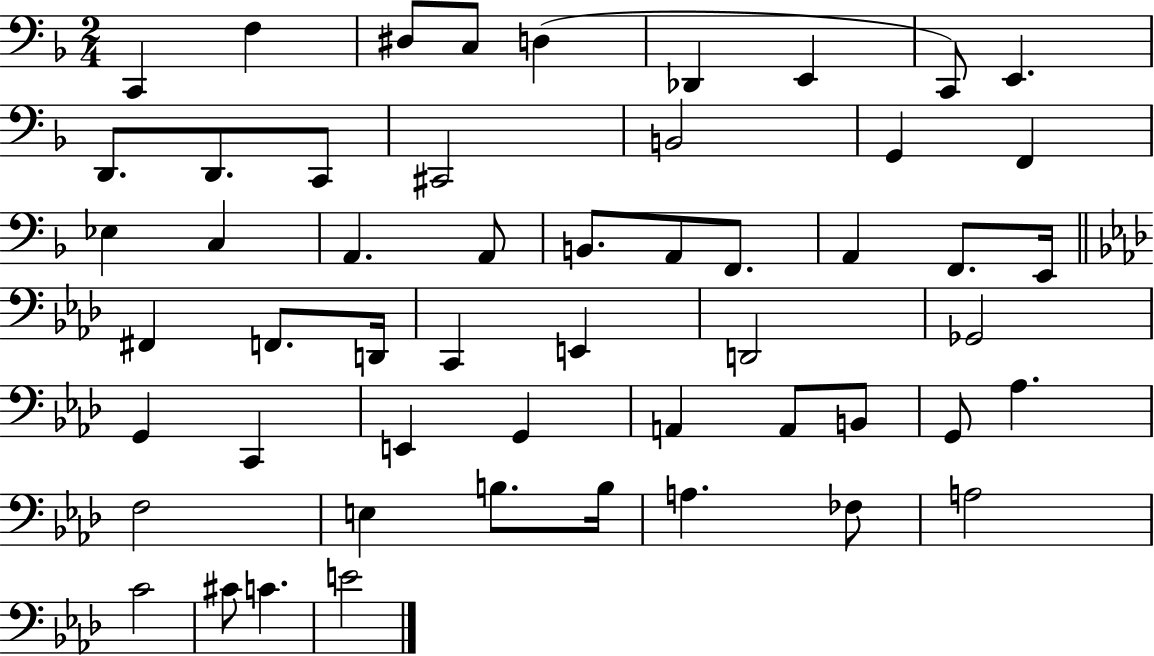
X:1
T:
M:2/4
L:1/8
K:F clef=bass
C,,2 F,2 | ^D, C, (=D,2 | _D,,2 E,,2 | C,,) E,,3 |
D,,3/2 D,,3/2 C,, | ^C,,4 | =B,,4 | G,,2 F,,2 |
_E,2 C,2 | A,,3 A,, | =B,,3/2 A,, F,,3/2 | A,,2 F,,3/2 E,,/2 ||
K:Ab clef=bass
^F,,2 =F,,3/2 =D,,/2 | C,,2 =E,,2 | =D,,4 | _G,,4 |
G,,2 C,,2 | =E,,2 G,,2 | =A,,2 =A,, =B,, | G,, A,3 |
F,4 | =E,2 =B,3/2 =B,/2 | =A,3 _F, | =A,4 |
C4 | ^C =C3 | =E4 |]